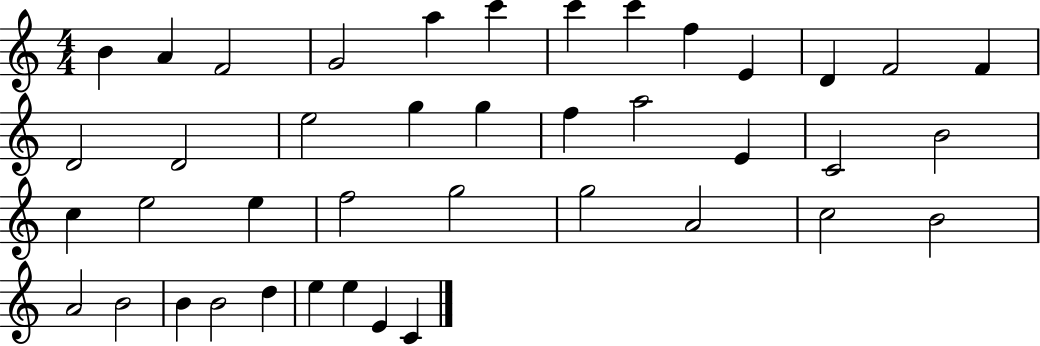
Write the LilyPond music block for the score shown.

{
  \clef treble
  \numericTimeSignature
  \time 4/4
  \key c \major
  b'4 a'4 f'2 | g'2 a''4 c'''4 | c'''4 c'''4 f''4 e'4 | d'4 f'2 f'4 | \break d'2 d'2 | e''2 g''4 g''4 | f''4 a''2 e'4 | c'2 b'2 | \break c''4 e''2 e''4 | f''2 g''2 | g''2 a'2 | c''2 b'2 | \break a'2 b'2 | b'4 b'2 d''4 | e''4 e''4 e'4 c'4 | \bar "|."
}